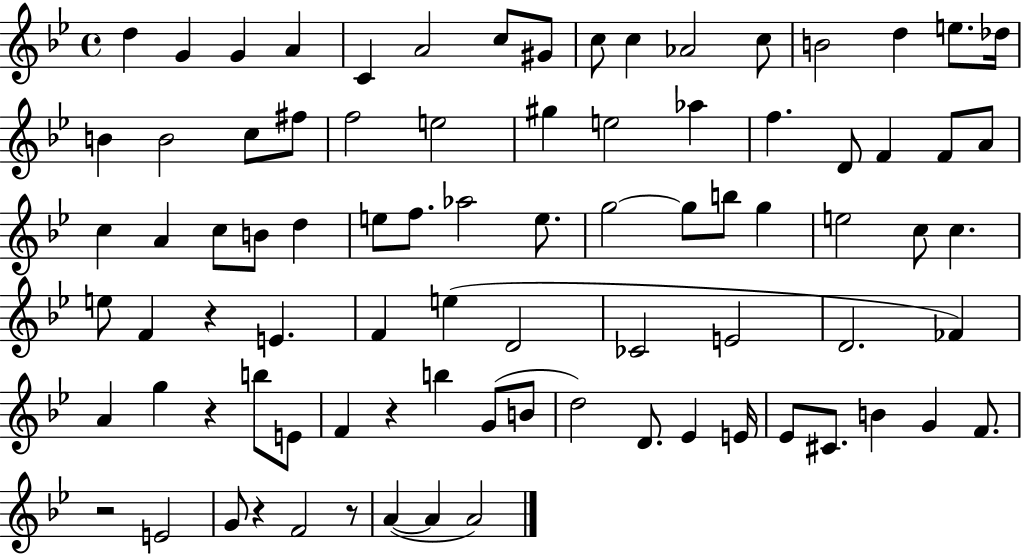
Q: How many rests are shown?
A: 6